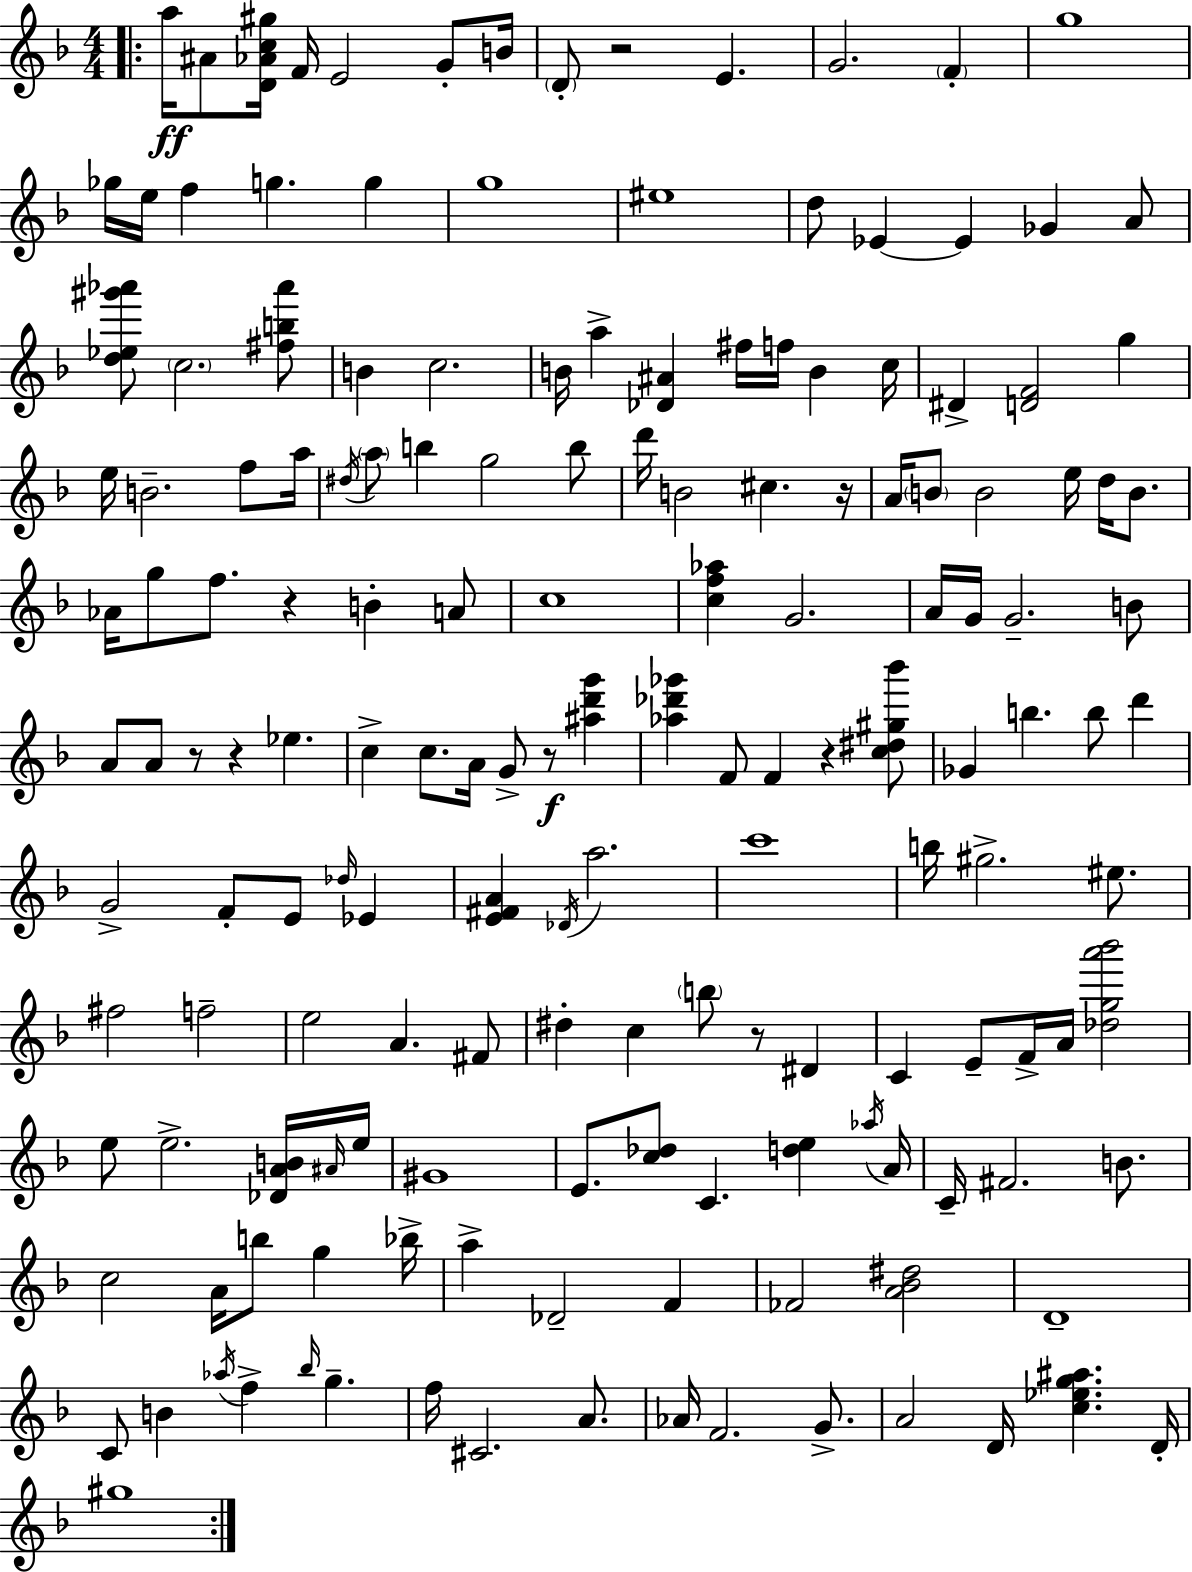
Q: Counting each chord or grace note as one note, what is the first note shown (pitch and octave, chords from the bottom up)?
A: A5